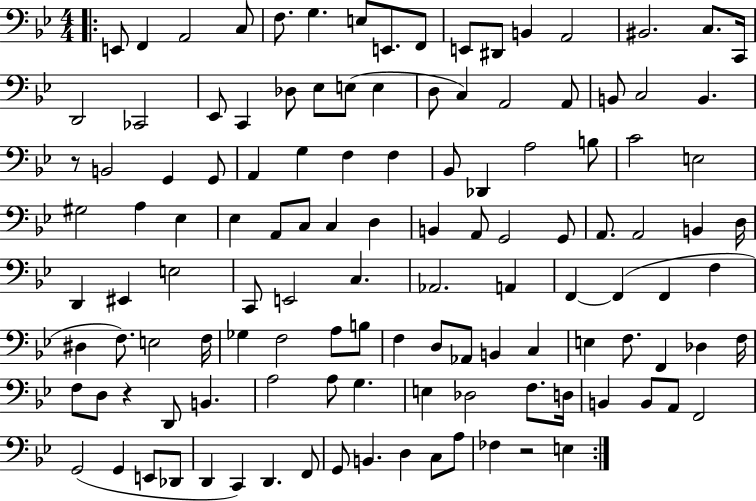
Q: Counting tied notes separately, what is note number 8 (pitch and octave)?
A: E2